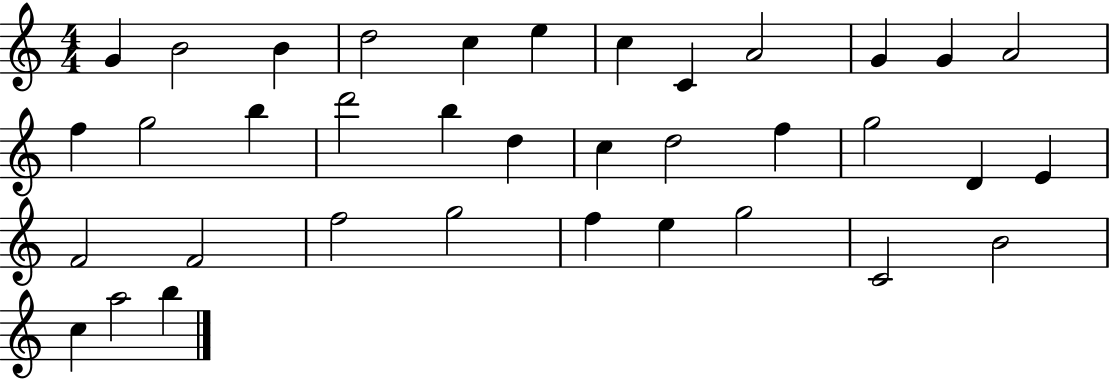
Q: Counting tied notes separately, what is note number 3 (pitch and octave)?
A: B4